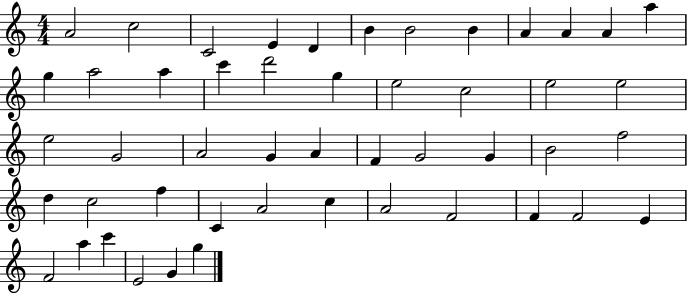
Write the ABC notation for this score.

X:1
T:
M:4/4
L:1/8
K:C
A4 c4 | C4 E2 D2 | B2 B4 B2 | A2 A2 A2 a2 |
g2 a4 a2 | c'2 d'4 g2 | e4 c4 | e4 e4 |
e4 G4 | A4 G2 A2 | F2 G4 G2 | B4 f4 |
d2 c4 f2 | C2 A4 c2 | A4 F4 | F2 F4 E2 |
F4 a2 c'2 | E4 G2 g2 |]